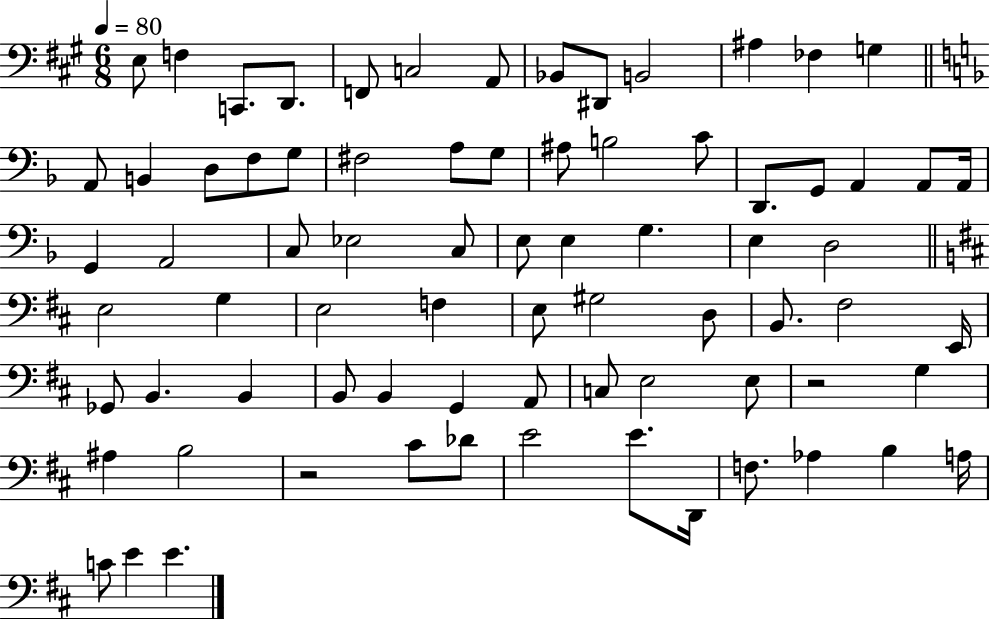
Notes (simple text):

E3/e F3/q C2/e. D2/e. F2/e C3/h A2/e Bb2/e D#2/e B2/h A#3/q Fb3/q G3/q A2/e B2/q D3/e F3/e G3/e F#3/h A3/e G3/e A#3/e B3/h C4/e D2/e. G2/e A2/q A2/e A2/s G2/q A2/h C3/e Eb3/h C3/e E3/e E3/q G3/q. E3/q D3/h E3/h G3/q E3/h F3/q E3/e G#3/h D3/e B2/e. F#3/h E2/s Gb2/e B2/q. B2/q B2/e B2/q G2/q A2/e C3/e E3/h E3/e R/h G3/q A#3/q B3/h R/h C#4/e Db4/e E4/h E4/e. D2/s F3/e. Ab3/q B3/q A3/s C4/e E4/q E4/q.